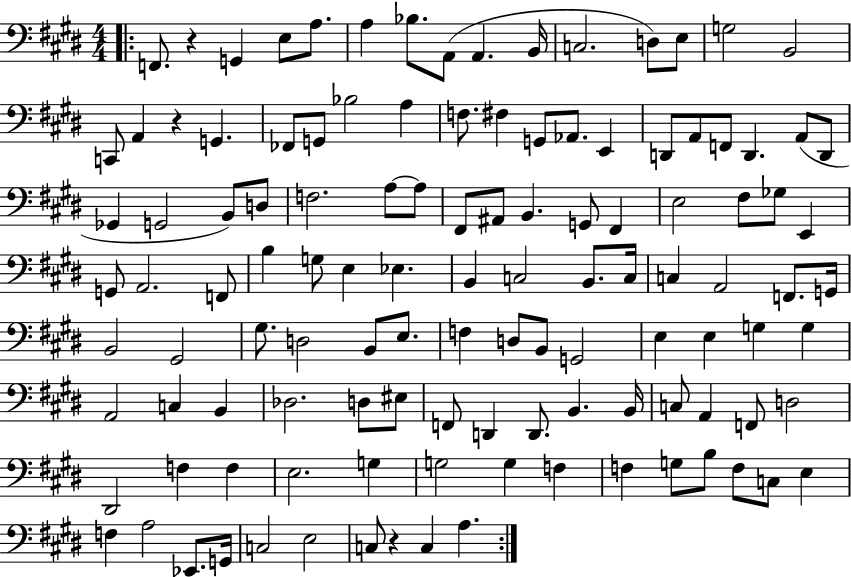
F2/e. R/q G2/q E3/e A3/e. A3/q Bb3/e. A2/e A2/q. B2/s C3/h. D3/e E3/e G3/h B2/h C2/e A2/q R/q G2/q. Fb2/e G2/e Bb3/h A3/q F3/e. F#3/q G2/e Ab2/e. E2/q D2/e A2/e F2/e D2/q. A2/e D2/e Gb2/q G2/h B2/e D3/e F3/h. A3/e A3/e F#2/e A#2/e B2/q. G2/e F#2/q E3/h F#3/e Gb3/e E2/q G2/e A2/h. F2/e B3/q G3/e E3/q Eb3/q. B2/q C3/h B2/e. C3/s C3/q A2/h F2/e. G2/s B2/h G#2/h G#3/e. D3/h B2/e E3/e. F3/q D3/e B2/e G2/h E3/q E3/q G3/q G3/q A2/h C3/q B2/q Db3/h. D3/e E#3/e F2/e D2/q D2/e. B2/q. B2/s C3/e A2/q F2/e D3/h D#2/h F3/q F3/q E3/h. G3/q G3/h G3/q F3/q F3/q G3/e B3/e F3/e C3/e E3/q F3/q A3/h Eb2/e. G2/s C3/h E3/h C3/e R/q C3/q A3/q.